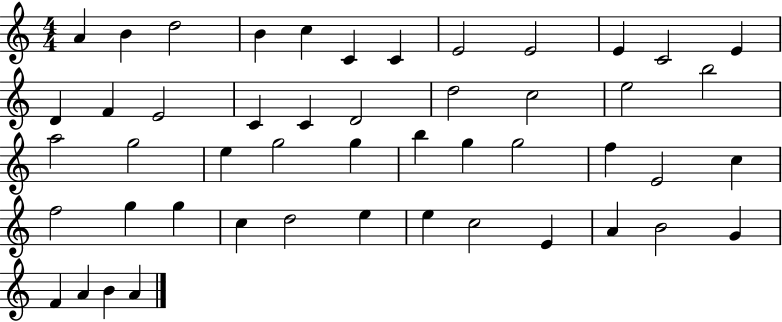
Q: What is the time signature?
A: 4/4